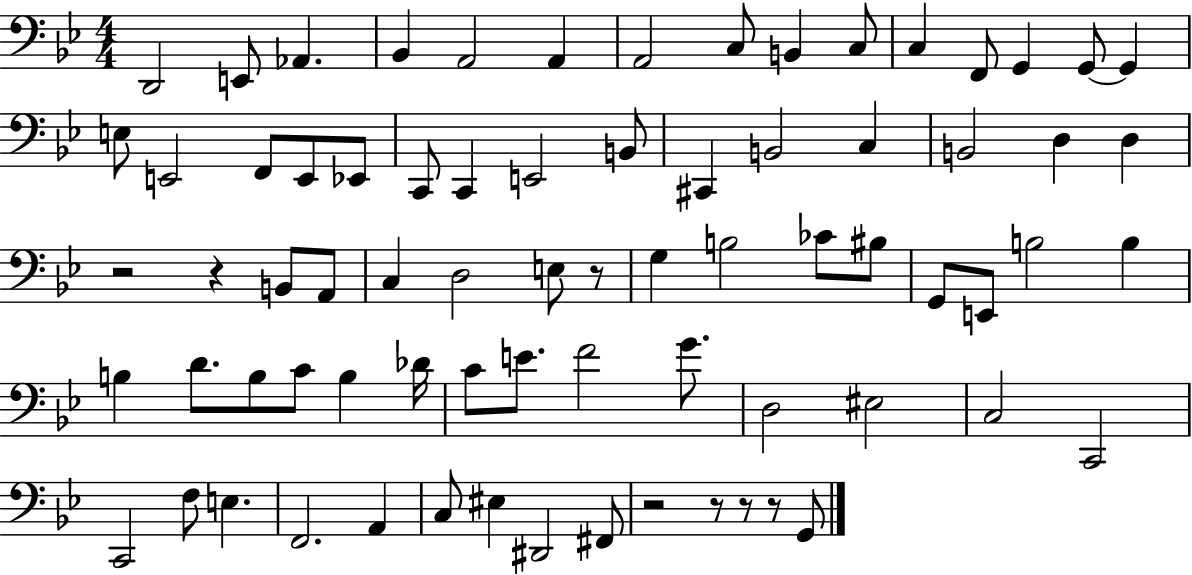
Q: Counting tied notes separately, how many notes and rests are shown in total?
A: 74